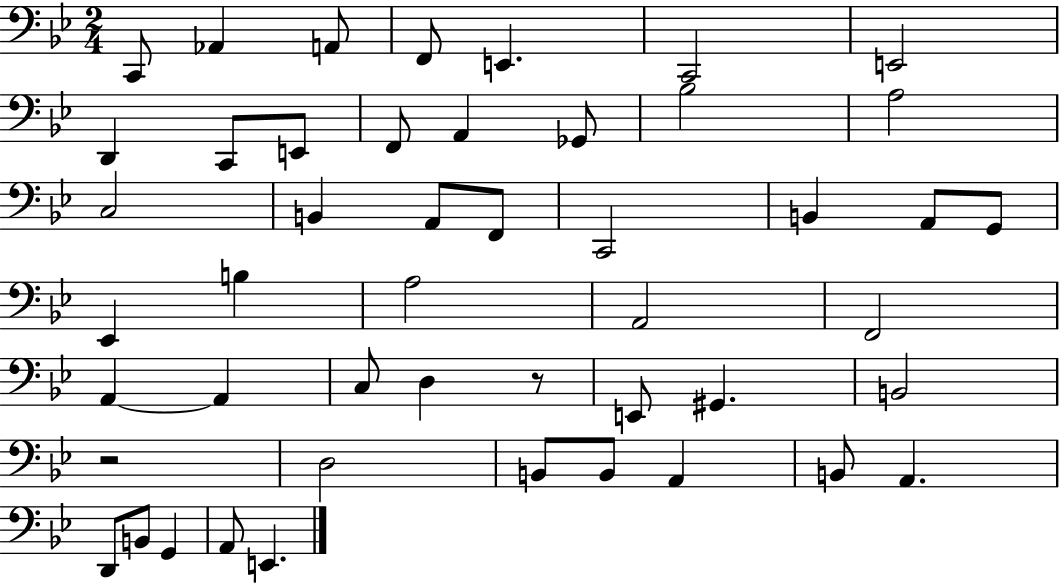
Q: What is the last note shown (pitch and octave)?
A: E2